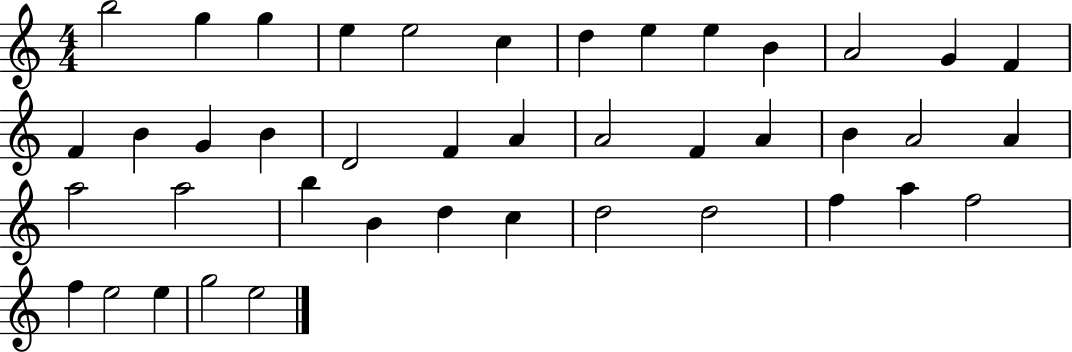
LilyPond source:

{
  \clef treble
  \numericTimeSignature
  \time 4/4
  \key c \major
  b''2 g''4 g''4 | e''4 e''2 c''4 | d''4 e''4 e''4 b'4 | a'2 g'4 f'4 | \break f'4 b'4 g'4 b'4 | d'2 f'4 a'4 | a'2 f'4 a'4 | b'4 a'2 a'4 | \break a''2 a''2 | b''4 b'4 d''4 c''4 | d''2 d''2 | f''4 a''4 f''2 | \break f''4 e''2 e''4 | g''2 e''2 | \bar "|."
}